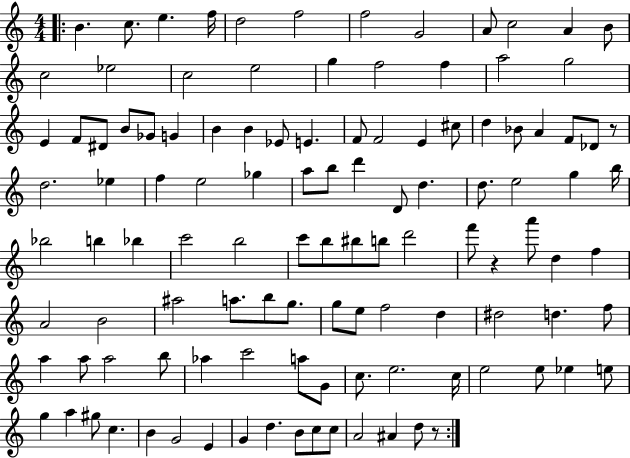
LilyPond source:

{
  \clef treble
  \numericTimeSignature
  \time 4/4
  \key c \major
  \repeat volta 2 { \bar ".|:" b'4. c''8. e''4. f''16 | d''2 f''2 | f''2 g'2 | a'8 c''2 a'4 b'8 | \break c''2 ees''2 | c''2 e''2 | g''4 f''2 f''4 | a''2 g''2 | \break e'4 f'8 dis'8 b'8 ges'8 g'4 | b'4 b'4 ees'8 e'4. | f'8 f'2 e'4 cis''8 | d''4 bes'8 a'4 f'8 des'8 r8 | \break d''2. ees''4 | f''4 e''2 ges''4 | a''8 b''8 d'''4 d'8 d''4. | d''8. e''2 g''4 b''16 | \break bes''2 b''4 bes''4 | c'''2 b''2 | c'''8 b''8 bis''8 b''8 d'''2 | f'''8 r4 a'''8 d''4 f''4 | \break a'2 b'2 | ais''2 a''8. b''8 g''8. | g''8 e''8 f''2 d''4 | dis''2 d''4. f''8 | \break a''4 a''8 a''2 b''8 | aes''4 c'''2 a''8 g'8 | c''8. e''2. c''16 | e''2 e''8 ees''4 e''8 | \break g''4 a''4 gis''8 c''4. | b'4 g'2 e'4 | g'4 d''4. b'8 c''8 c''8 | a'2 ais'4 d''8 r8 | \break }
}